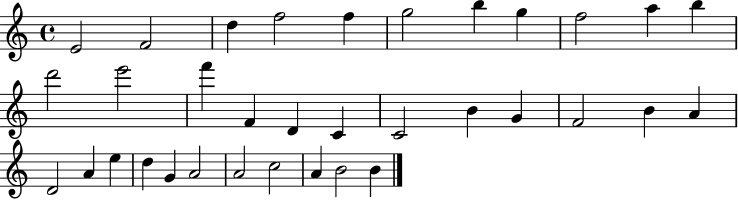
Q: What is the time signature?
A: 4/4